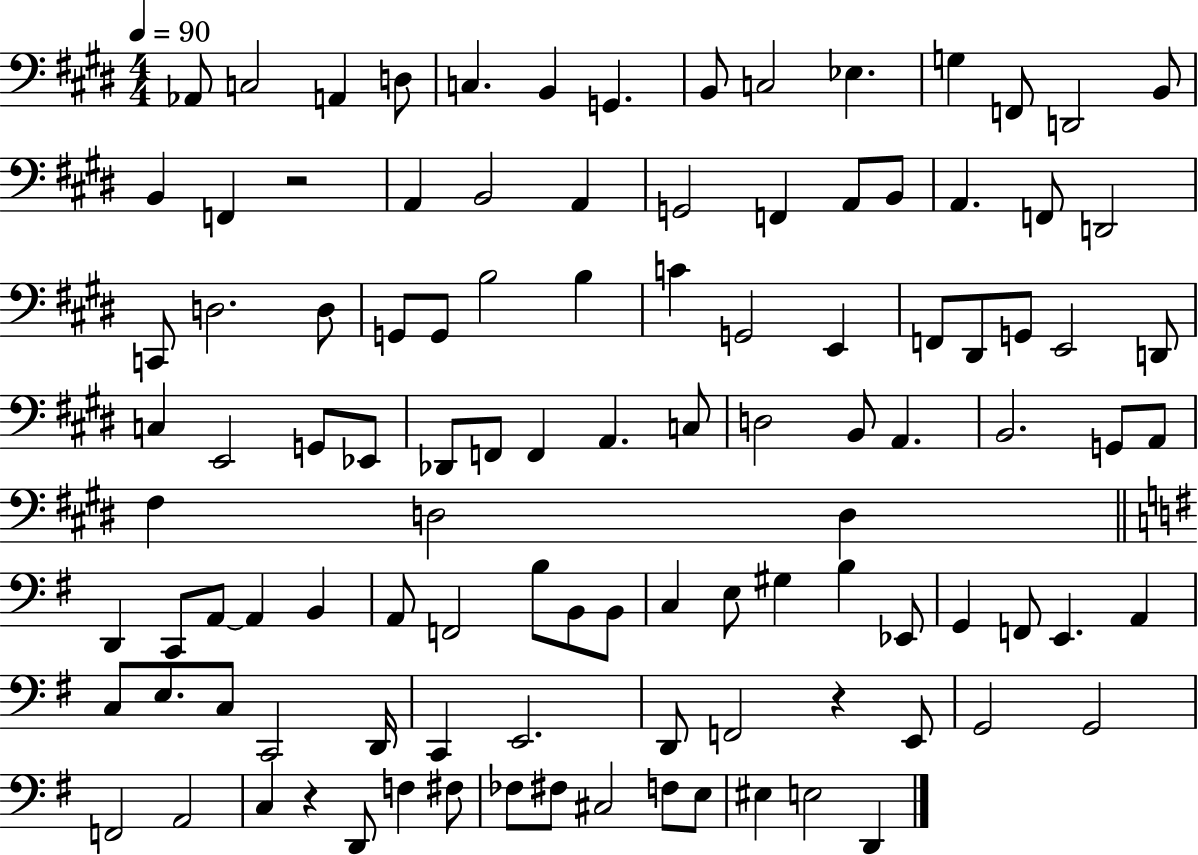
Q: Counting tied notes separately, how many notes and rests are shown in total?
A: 107